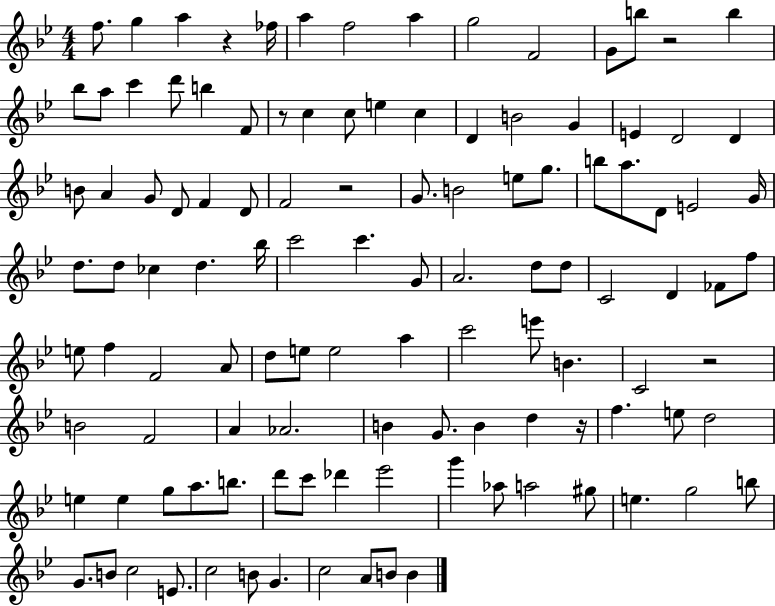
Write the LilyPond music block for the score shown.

{
  \clef treble
  \numericTimeSignature
  \time 4/4
  \key bes \major
  f''8. g''4 a''4 r4 fes''16 | a''4 f''2 a''4 | g''2 f'2 | g'8 b''8 r2 b''4 | \break bes''8 a''8 c'''4 d'''8 b''4 f'8 | r8 c''4 c''8 e''4 c''4 | d'4 b'2 g'4 | e'4 d'2 d'4 | \break b'8 a'4 g'8 d'8 f'4 d'8 | f'2 r2 | g'8. b'2 e''8 g''8. | b''8 a''8. d'8 e'2 g'16 | \break d''8. d''8 ces''4 d''4. bes''16 | c'''2 c'''4. g'8 | a'2. d''8 d''8 | c'2 d'4 fes'8 f''8 | \break e''8 f''4 f'2 a'8 | d''8 e''8 e''2 a''4 | c'''2 e'''8 b'4. | c'2 r2 | \break b'2 f'2 | a'4 aes'2. | b'4 g'8. b'4 d''4 r16 | f''4. e''8 d''2 | \break e''4 e''4 g''8 a''8. b''8. | d'''8 c'''8 des'''4 ees'''2 | g'''4 aes''8 a''2 gis''8 | e''4. g''2 b''8 | \break g'8. b'8 c''2 e'8. | c''2 b'8 g'4. | c''2 a'8 b'8 b'4 | \bar "|."
}